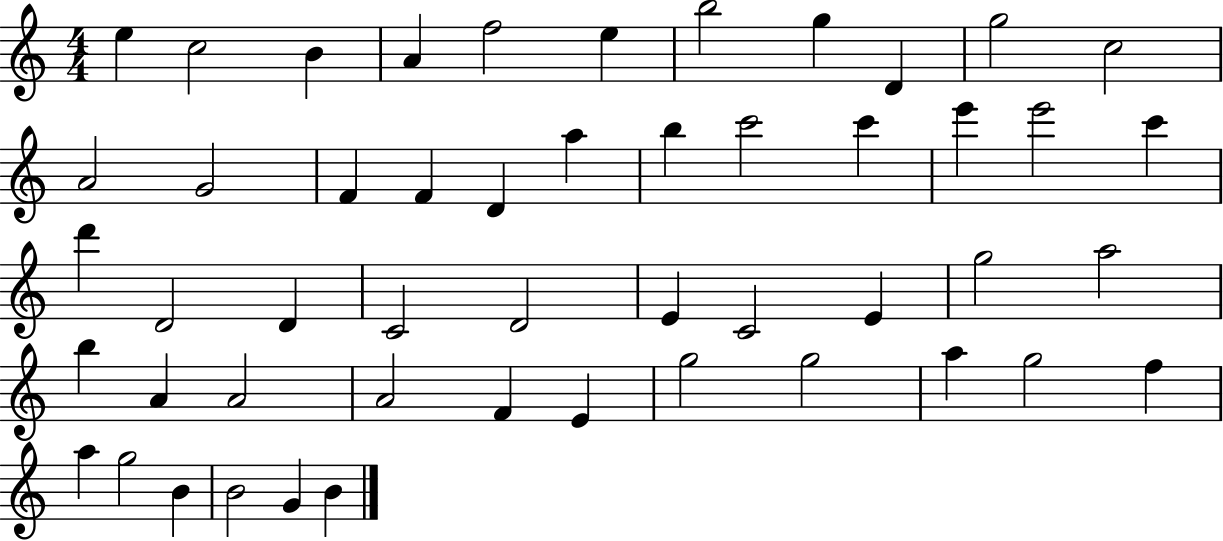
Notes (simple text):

E5/q C5/h B4/q A4/q F5/h E5/q B5/h G5/q D4/q G5/h C5/h A4/h G4/h F4/q F4/q D4/q A5/q B5/q C6/h C6/q E6/q E6/h C6/q D6/q D4/h D4/q C4/h D4/h E4/q C4/h E4/q G5/h A5/h B5/q A4/q A4/h A4/h F4/q E4/q G5/h G5/h A5/q G5/h F5/q A5/q G5/h B4/q B4/h G4/q B4/q